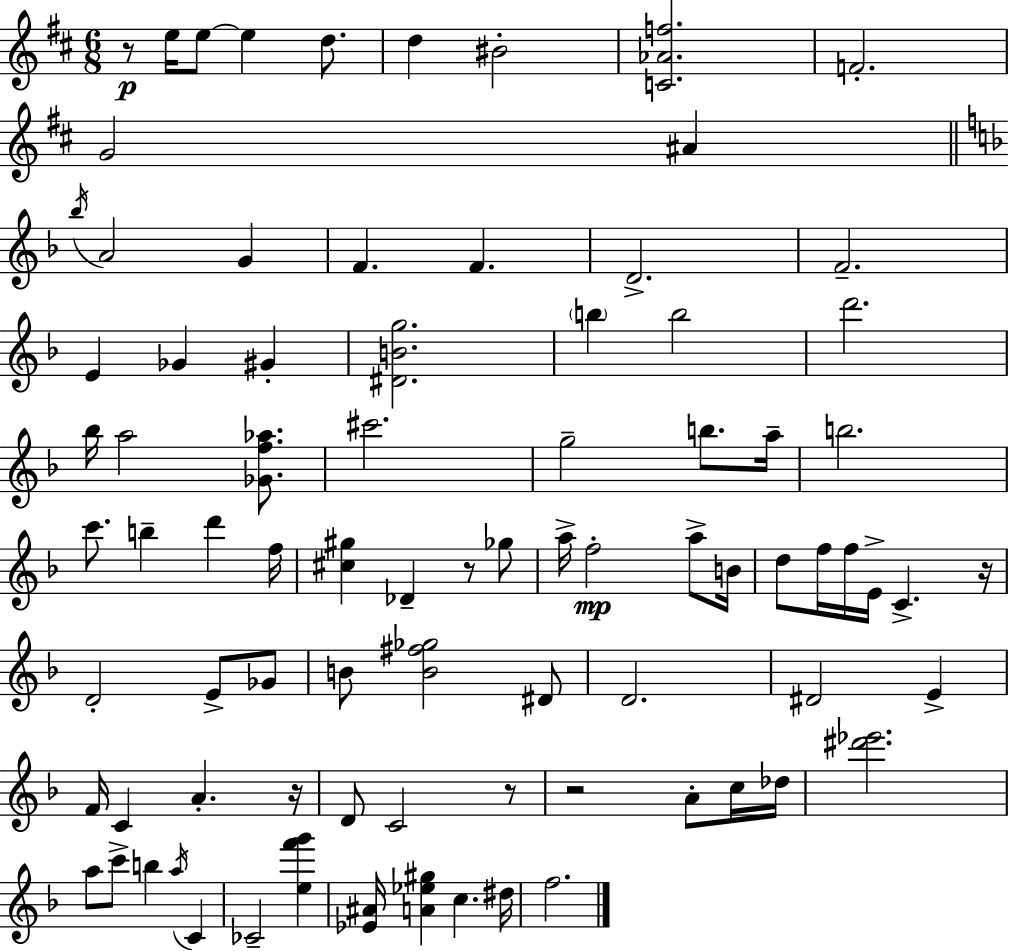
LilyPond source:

{
  \clef treble
  \numericTimeSignature
  \time 6/8
  \key d \major
  r8\p e''16 e''8~ e''4 d''8. | d''4 bis'2-. | <c' aes' f''>2. | f'2.-. | \break g'2 ais'4 | \bar "||" \break \key f \major \acciaccatura { bes''16 } a'2 g'4 | f'4. f'4. | d'2.-> | f'2.-- | \break e'4 ges'4 gis'4-. | <dis' b' g''>2. | \parenthesize b''4 b''2 | d'''2. | \break bes''16 a''2 <ges' f'' aes''>8. | cis'''2. | g''2-- b''8. a''16-- | b''2. | \break c'''8. b''4-- d'''4 f''16 | <cis'' gis''>4 des'4-- r8 ges''8 | a''16-> f''2-.\mp a''8-> b'16 | d''8 f''16 f''16 e'16-> c'4.-> r16 | \break d'2-. e'8-> ges'8 | b'8 <b' fis'' ges''>2 dis'8 | d'2. | dis'2 e'4-> | \break f'16 c'4 a'4.-. r16 | d'8 c'2 r8 | r2 a'8-. c''16 des''16 | <dis''' ees'''>2. | \break a''8 c'''8-> b''4 \acciaccatura { a''16 } c'4 | ces'2-- <e'' f''' g'''>4 | <ees' ais'>16 <a' ees'' gis''>4 c''4. dis''16 | f''2. | \break \bar "|."
}